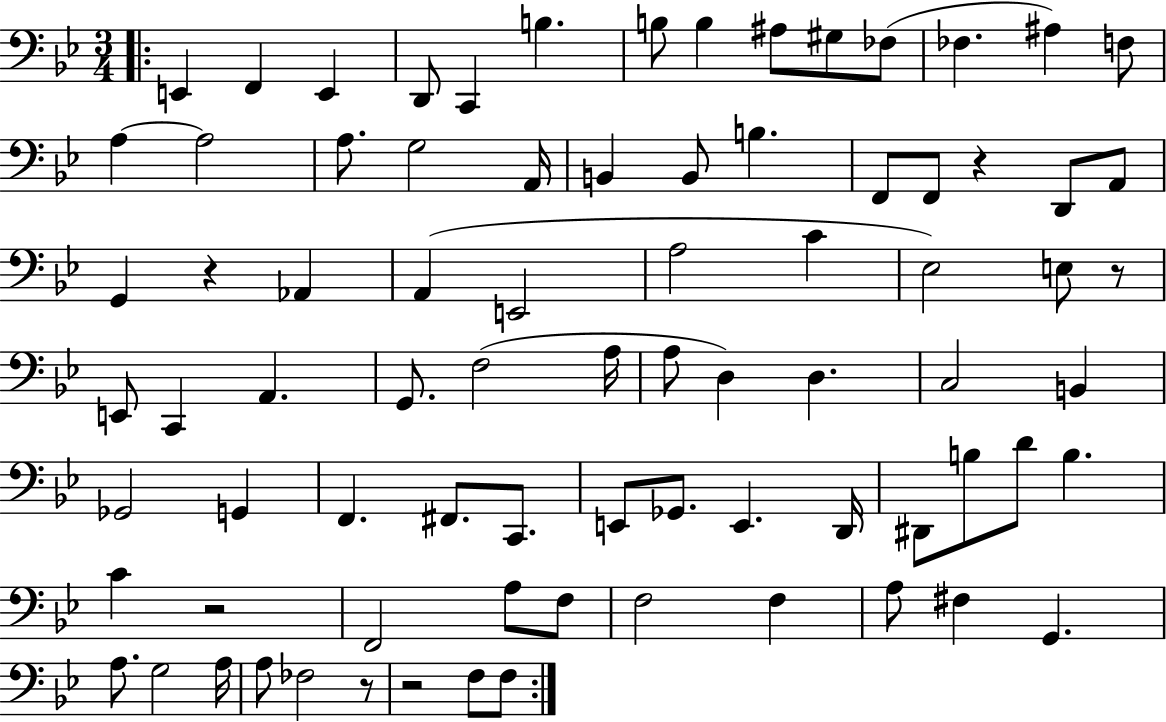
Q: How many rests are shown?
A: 6